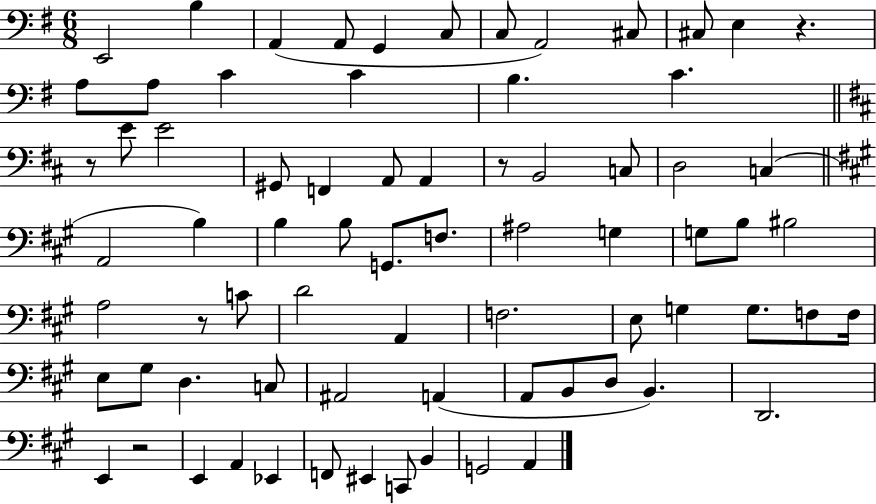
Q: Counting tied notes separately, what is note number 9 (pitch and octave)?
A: C#3